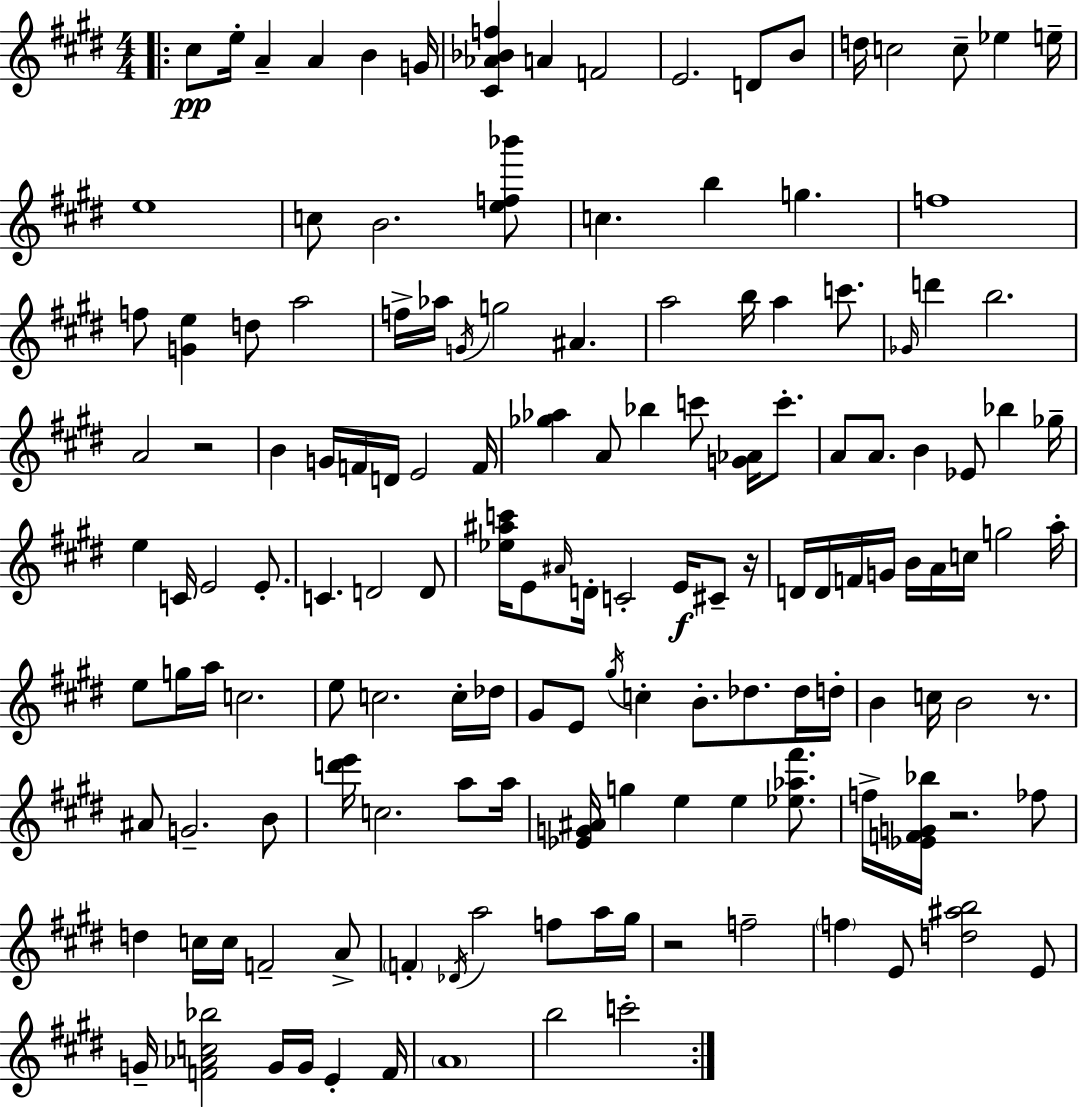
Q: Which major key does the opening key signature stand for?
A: E major